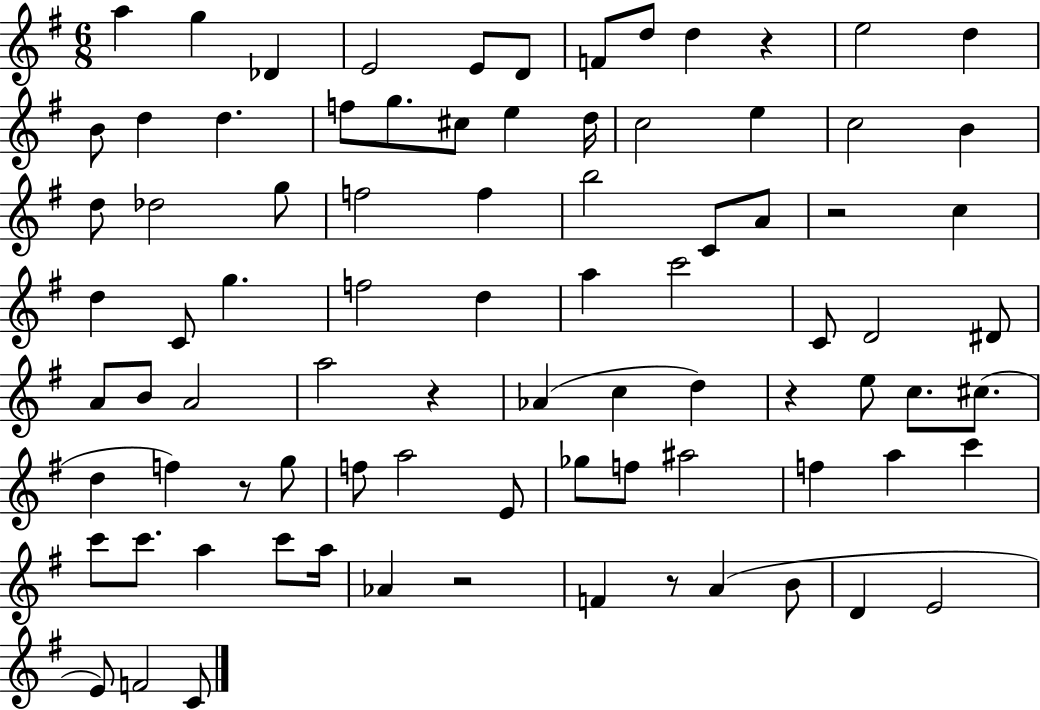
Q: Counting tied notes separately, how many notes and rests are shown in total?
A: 85